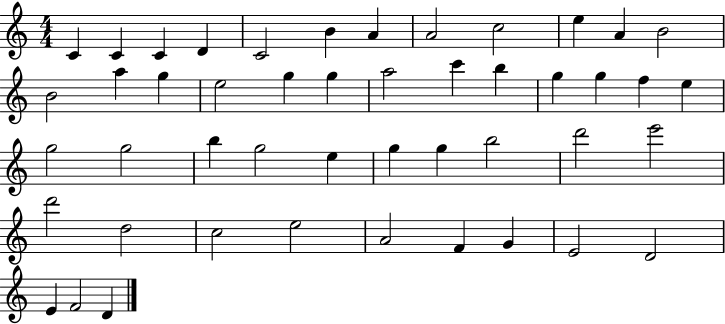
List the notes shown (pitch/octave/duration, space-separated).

C4/q C4/q C4/q D4/q C4/h B4/q A4/q A4/h C5/h E5/q A4/q B4/h B4/h A5/q G5/q E5/h G5/q G5/q A5/h C6/q B5/q G5/q G5/q F5/q E5/q G5/h G5/h B5/q G5/h E5/q G5/q G5/q B5/h D6/h E6/h D6/h D5/h C5/h E5/h A4/h F4/q G4/q E4/h D4/h E4/q F4/h D4/q